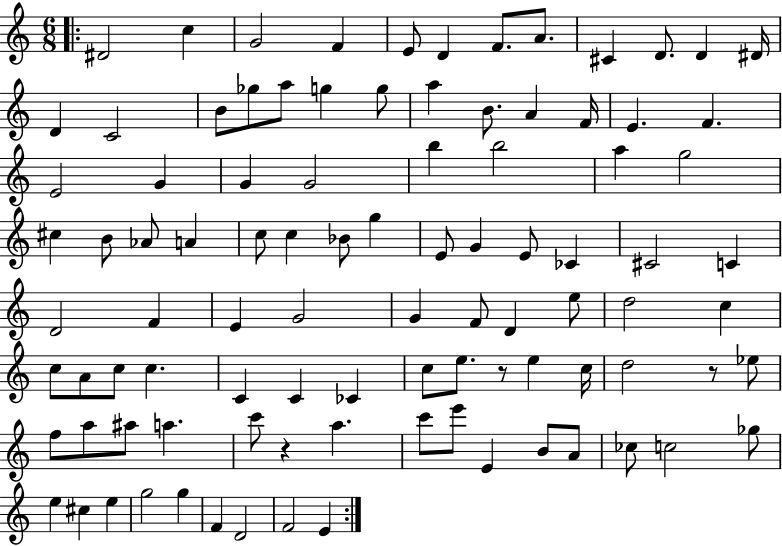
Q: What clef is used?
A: treble